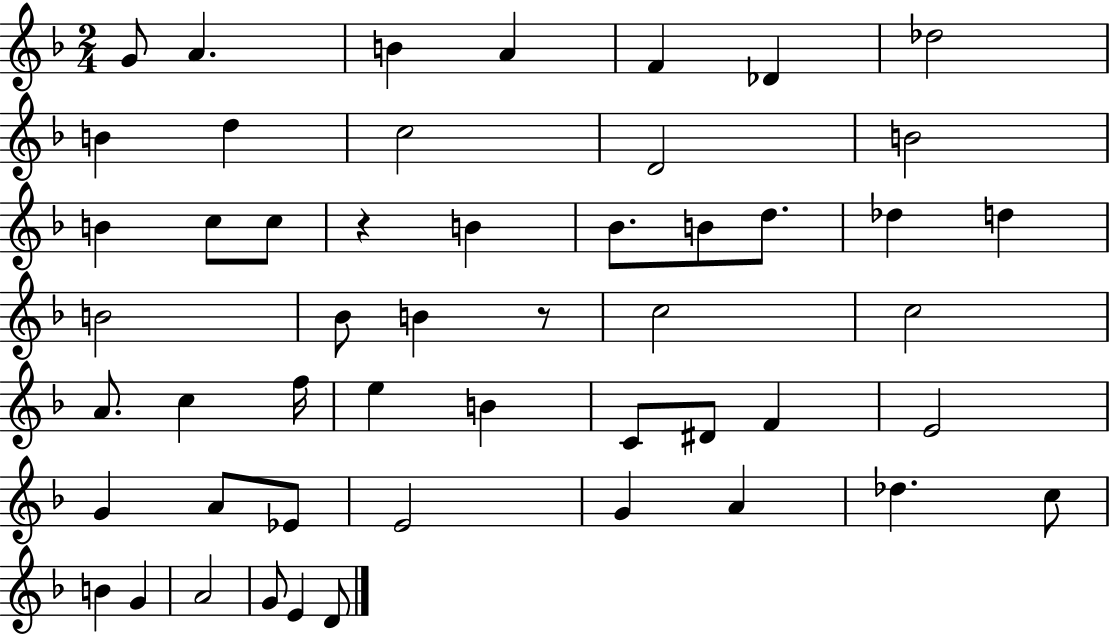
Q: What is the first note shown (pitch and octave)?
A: G4